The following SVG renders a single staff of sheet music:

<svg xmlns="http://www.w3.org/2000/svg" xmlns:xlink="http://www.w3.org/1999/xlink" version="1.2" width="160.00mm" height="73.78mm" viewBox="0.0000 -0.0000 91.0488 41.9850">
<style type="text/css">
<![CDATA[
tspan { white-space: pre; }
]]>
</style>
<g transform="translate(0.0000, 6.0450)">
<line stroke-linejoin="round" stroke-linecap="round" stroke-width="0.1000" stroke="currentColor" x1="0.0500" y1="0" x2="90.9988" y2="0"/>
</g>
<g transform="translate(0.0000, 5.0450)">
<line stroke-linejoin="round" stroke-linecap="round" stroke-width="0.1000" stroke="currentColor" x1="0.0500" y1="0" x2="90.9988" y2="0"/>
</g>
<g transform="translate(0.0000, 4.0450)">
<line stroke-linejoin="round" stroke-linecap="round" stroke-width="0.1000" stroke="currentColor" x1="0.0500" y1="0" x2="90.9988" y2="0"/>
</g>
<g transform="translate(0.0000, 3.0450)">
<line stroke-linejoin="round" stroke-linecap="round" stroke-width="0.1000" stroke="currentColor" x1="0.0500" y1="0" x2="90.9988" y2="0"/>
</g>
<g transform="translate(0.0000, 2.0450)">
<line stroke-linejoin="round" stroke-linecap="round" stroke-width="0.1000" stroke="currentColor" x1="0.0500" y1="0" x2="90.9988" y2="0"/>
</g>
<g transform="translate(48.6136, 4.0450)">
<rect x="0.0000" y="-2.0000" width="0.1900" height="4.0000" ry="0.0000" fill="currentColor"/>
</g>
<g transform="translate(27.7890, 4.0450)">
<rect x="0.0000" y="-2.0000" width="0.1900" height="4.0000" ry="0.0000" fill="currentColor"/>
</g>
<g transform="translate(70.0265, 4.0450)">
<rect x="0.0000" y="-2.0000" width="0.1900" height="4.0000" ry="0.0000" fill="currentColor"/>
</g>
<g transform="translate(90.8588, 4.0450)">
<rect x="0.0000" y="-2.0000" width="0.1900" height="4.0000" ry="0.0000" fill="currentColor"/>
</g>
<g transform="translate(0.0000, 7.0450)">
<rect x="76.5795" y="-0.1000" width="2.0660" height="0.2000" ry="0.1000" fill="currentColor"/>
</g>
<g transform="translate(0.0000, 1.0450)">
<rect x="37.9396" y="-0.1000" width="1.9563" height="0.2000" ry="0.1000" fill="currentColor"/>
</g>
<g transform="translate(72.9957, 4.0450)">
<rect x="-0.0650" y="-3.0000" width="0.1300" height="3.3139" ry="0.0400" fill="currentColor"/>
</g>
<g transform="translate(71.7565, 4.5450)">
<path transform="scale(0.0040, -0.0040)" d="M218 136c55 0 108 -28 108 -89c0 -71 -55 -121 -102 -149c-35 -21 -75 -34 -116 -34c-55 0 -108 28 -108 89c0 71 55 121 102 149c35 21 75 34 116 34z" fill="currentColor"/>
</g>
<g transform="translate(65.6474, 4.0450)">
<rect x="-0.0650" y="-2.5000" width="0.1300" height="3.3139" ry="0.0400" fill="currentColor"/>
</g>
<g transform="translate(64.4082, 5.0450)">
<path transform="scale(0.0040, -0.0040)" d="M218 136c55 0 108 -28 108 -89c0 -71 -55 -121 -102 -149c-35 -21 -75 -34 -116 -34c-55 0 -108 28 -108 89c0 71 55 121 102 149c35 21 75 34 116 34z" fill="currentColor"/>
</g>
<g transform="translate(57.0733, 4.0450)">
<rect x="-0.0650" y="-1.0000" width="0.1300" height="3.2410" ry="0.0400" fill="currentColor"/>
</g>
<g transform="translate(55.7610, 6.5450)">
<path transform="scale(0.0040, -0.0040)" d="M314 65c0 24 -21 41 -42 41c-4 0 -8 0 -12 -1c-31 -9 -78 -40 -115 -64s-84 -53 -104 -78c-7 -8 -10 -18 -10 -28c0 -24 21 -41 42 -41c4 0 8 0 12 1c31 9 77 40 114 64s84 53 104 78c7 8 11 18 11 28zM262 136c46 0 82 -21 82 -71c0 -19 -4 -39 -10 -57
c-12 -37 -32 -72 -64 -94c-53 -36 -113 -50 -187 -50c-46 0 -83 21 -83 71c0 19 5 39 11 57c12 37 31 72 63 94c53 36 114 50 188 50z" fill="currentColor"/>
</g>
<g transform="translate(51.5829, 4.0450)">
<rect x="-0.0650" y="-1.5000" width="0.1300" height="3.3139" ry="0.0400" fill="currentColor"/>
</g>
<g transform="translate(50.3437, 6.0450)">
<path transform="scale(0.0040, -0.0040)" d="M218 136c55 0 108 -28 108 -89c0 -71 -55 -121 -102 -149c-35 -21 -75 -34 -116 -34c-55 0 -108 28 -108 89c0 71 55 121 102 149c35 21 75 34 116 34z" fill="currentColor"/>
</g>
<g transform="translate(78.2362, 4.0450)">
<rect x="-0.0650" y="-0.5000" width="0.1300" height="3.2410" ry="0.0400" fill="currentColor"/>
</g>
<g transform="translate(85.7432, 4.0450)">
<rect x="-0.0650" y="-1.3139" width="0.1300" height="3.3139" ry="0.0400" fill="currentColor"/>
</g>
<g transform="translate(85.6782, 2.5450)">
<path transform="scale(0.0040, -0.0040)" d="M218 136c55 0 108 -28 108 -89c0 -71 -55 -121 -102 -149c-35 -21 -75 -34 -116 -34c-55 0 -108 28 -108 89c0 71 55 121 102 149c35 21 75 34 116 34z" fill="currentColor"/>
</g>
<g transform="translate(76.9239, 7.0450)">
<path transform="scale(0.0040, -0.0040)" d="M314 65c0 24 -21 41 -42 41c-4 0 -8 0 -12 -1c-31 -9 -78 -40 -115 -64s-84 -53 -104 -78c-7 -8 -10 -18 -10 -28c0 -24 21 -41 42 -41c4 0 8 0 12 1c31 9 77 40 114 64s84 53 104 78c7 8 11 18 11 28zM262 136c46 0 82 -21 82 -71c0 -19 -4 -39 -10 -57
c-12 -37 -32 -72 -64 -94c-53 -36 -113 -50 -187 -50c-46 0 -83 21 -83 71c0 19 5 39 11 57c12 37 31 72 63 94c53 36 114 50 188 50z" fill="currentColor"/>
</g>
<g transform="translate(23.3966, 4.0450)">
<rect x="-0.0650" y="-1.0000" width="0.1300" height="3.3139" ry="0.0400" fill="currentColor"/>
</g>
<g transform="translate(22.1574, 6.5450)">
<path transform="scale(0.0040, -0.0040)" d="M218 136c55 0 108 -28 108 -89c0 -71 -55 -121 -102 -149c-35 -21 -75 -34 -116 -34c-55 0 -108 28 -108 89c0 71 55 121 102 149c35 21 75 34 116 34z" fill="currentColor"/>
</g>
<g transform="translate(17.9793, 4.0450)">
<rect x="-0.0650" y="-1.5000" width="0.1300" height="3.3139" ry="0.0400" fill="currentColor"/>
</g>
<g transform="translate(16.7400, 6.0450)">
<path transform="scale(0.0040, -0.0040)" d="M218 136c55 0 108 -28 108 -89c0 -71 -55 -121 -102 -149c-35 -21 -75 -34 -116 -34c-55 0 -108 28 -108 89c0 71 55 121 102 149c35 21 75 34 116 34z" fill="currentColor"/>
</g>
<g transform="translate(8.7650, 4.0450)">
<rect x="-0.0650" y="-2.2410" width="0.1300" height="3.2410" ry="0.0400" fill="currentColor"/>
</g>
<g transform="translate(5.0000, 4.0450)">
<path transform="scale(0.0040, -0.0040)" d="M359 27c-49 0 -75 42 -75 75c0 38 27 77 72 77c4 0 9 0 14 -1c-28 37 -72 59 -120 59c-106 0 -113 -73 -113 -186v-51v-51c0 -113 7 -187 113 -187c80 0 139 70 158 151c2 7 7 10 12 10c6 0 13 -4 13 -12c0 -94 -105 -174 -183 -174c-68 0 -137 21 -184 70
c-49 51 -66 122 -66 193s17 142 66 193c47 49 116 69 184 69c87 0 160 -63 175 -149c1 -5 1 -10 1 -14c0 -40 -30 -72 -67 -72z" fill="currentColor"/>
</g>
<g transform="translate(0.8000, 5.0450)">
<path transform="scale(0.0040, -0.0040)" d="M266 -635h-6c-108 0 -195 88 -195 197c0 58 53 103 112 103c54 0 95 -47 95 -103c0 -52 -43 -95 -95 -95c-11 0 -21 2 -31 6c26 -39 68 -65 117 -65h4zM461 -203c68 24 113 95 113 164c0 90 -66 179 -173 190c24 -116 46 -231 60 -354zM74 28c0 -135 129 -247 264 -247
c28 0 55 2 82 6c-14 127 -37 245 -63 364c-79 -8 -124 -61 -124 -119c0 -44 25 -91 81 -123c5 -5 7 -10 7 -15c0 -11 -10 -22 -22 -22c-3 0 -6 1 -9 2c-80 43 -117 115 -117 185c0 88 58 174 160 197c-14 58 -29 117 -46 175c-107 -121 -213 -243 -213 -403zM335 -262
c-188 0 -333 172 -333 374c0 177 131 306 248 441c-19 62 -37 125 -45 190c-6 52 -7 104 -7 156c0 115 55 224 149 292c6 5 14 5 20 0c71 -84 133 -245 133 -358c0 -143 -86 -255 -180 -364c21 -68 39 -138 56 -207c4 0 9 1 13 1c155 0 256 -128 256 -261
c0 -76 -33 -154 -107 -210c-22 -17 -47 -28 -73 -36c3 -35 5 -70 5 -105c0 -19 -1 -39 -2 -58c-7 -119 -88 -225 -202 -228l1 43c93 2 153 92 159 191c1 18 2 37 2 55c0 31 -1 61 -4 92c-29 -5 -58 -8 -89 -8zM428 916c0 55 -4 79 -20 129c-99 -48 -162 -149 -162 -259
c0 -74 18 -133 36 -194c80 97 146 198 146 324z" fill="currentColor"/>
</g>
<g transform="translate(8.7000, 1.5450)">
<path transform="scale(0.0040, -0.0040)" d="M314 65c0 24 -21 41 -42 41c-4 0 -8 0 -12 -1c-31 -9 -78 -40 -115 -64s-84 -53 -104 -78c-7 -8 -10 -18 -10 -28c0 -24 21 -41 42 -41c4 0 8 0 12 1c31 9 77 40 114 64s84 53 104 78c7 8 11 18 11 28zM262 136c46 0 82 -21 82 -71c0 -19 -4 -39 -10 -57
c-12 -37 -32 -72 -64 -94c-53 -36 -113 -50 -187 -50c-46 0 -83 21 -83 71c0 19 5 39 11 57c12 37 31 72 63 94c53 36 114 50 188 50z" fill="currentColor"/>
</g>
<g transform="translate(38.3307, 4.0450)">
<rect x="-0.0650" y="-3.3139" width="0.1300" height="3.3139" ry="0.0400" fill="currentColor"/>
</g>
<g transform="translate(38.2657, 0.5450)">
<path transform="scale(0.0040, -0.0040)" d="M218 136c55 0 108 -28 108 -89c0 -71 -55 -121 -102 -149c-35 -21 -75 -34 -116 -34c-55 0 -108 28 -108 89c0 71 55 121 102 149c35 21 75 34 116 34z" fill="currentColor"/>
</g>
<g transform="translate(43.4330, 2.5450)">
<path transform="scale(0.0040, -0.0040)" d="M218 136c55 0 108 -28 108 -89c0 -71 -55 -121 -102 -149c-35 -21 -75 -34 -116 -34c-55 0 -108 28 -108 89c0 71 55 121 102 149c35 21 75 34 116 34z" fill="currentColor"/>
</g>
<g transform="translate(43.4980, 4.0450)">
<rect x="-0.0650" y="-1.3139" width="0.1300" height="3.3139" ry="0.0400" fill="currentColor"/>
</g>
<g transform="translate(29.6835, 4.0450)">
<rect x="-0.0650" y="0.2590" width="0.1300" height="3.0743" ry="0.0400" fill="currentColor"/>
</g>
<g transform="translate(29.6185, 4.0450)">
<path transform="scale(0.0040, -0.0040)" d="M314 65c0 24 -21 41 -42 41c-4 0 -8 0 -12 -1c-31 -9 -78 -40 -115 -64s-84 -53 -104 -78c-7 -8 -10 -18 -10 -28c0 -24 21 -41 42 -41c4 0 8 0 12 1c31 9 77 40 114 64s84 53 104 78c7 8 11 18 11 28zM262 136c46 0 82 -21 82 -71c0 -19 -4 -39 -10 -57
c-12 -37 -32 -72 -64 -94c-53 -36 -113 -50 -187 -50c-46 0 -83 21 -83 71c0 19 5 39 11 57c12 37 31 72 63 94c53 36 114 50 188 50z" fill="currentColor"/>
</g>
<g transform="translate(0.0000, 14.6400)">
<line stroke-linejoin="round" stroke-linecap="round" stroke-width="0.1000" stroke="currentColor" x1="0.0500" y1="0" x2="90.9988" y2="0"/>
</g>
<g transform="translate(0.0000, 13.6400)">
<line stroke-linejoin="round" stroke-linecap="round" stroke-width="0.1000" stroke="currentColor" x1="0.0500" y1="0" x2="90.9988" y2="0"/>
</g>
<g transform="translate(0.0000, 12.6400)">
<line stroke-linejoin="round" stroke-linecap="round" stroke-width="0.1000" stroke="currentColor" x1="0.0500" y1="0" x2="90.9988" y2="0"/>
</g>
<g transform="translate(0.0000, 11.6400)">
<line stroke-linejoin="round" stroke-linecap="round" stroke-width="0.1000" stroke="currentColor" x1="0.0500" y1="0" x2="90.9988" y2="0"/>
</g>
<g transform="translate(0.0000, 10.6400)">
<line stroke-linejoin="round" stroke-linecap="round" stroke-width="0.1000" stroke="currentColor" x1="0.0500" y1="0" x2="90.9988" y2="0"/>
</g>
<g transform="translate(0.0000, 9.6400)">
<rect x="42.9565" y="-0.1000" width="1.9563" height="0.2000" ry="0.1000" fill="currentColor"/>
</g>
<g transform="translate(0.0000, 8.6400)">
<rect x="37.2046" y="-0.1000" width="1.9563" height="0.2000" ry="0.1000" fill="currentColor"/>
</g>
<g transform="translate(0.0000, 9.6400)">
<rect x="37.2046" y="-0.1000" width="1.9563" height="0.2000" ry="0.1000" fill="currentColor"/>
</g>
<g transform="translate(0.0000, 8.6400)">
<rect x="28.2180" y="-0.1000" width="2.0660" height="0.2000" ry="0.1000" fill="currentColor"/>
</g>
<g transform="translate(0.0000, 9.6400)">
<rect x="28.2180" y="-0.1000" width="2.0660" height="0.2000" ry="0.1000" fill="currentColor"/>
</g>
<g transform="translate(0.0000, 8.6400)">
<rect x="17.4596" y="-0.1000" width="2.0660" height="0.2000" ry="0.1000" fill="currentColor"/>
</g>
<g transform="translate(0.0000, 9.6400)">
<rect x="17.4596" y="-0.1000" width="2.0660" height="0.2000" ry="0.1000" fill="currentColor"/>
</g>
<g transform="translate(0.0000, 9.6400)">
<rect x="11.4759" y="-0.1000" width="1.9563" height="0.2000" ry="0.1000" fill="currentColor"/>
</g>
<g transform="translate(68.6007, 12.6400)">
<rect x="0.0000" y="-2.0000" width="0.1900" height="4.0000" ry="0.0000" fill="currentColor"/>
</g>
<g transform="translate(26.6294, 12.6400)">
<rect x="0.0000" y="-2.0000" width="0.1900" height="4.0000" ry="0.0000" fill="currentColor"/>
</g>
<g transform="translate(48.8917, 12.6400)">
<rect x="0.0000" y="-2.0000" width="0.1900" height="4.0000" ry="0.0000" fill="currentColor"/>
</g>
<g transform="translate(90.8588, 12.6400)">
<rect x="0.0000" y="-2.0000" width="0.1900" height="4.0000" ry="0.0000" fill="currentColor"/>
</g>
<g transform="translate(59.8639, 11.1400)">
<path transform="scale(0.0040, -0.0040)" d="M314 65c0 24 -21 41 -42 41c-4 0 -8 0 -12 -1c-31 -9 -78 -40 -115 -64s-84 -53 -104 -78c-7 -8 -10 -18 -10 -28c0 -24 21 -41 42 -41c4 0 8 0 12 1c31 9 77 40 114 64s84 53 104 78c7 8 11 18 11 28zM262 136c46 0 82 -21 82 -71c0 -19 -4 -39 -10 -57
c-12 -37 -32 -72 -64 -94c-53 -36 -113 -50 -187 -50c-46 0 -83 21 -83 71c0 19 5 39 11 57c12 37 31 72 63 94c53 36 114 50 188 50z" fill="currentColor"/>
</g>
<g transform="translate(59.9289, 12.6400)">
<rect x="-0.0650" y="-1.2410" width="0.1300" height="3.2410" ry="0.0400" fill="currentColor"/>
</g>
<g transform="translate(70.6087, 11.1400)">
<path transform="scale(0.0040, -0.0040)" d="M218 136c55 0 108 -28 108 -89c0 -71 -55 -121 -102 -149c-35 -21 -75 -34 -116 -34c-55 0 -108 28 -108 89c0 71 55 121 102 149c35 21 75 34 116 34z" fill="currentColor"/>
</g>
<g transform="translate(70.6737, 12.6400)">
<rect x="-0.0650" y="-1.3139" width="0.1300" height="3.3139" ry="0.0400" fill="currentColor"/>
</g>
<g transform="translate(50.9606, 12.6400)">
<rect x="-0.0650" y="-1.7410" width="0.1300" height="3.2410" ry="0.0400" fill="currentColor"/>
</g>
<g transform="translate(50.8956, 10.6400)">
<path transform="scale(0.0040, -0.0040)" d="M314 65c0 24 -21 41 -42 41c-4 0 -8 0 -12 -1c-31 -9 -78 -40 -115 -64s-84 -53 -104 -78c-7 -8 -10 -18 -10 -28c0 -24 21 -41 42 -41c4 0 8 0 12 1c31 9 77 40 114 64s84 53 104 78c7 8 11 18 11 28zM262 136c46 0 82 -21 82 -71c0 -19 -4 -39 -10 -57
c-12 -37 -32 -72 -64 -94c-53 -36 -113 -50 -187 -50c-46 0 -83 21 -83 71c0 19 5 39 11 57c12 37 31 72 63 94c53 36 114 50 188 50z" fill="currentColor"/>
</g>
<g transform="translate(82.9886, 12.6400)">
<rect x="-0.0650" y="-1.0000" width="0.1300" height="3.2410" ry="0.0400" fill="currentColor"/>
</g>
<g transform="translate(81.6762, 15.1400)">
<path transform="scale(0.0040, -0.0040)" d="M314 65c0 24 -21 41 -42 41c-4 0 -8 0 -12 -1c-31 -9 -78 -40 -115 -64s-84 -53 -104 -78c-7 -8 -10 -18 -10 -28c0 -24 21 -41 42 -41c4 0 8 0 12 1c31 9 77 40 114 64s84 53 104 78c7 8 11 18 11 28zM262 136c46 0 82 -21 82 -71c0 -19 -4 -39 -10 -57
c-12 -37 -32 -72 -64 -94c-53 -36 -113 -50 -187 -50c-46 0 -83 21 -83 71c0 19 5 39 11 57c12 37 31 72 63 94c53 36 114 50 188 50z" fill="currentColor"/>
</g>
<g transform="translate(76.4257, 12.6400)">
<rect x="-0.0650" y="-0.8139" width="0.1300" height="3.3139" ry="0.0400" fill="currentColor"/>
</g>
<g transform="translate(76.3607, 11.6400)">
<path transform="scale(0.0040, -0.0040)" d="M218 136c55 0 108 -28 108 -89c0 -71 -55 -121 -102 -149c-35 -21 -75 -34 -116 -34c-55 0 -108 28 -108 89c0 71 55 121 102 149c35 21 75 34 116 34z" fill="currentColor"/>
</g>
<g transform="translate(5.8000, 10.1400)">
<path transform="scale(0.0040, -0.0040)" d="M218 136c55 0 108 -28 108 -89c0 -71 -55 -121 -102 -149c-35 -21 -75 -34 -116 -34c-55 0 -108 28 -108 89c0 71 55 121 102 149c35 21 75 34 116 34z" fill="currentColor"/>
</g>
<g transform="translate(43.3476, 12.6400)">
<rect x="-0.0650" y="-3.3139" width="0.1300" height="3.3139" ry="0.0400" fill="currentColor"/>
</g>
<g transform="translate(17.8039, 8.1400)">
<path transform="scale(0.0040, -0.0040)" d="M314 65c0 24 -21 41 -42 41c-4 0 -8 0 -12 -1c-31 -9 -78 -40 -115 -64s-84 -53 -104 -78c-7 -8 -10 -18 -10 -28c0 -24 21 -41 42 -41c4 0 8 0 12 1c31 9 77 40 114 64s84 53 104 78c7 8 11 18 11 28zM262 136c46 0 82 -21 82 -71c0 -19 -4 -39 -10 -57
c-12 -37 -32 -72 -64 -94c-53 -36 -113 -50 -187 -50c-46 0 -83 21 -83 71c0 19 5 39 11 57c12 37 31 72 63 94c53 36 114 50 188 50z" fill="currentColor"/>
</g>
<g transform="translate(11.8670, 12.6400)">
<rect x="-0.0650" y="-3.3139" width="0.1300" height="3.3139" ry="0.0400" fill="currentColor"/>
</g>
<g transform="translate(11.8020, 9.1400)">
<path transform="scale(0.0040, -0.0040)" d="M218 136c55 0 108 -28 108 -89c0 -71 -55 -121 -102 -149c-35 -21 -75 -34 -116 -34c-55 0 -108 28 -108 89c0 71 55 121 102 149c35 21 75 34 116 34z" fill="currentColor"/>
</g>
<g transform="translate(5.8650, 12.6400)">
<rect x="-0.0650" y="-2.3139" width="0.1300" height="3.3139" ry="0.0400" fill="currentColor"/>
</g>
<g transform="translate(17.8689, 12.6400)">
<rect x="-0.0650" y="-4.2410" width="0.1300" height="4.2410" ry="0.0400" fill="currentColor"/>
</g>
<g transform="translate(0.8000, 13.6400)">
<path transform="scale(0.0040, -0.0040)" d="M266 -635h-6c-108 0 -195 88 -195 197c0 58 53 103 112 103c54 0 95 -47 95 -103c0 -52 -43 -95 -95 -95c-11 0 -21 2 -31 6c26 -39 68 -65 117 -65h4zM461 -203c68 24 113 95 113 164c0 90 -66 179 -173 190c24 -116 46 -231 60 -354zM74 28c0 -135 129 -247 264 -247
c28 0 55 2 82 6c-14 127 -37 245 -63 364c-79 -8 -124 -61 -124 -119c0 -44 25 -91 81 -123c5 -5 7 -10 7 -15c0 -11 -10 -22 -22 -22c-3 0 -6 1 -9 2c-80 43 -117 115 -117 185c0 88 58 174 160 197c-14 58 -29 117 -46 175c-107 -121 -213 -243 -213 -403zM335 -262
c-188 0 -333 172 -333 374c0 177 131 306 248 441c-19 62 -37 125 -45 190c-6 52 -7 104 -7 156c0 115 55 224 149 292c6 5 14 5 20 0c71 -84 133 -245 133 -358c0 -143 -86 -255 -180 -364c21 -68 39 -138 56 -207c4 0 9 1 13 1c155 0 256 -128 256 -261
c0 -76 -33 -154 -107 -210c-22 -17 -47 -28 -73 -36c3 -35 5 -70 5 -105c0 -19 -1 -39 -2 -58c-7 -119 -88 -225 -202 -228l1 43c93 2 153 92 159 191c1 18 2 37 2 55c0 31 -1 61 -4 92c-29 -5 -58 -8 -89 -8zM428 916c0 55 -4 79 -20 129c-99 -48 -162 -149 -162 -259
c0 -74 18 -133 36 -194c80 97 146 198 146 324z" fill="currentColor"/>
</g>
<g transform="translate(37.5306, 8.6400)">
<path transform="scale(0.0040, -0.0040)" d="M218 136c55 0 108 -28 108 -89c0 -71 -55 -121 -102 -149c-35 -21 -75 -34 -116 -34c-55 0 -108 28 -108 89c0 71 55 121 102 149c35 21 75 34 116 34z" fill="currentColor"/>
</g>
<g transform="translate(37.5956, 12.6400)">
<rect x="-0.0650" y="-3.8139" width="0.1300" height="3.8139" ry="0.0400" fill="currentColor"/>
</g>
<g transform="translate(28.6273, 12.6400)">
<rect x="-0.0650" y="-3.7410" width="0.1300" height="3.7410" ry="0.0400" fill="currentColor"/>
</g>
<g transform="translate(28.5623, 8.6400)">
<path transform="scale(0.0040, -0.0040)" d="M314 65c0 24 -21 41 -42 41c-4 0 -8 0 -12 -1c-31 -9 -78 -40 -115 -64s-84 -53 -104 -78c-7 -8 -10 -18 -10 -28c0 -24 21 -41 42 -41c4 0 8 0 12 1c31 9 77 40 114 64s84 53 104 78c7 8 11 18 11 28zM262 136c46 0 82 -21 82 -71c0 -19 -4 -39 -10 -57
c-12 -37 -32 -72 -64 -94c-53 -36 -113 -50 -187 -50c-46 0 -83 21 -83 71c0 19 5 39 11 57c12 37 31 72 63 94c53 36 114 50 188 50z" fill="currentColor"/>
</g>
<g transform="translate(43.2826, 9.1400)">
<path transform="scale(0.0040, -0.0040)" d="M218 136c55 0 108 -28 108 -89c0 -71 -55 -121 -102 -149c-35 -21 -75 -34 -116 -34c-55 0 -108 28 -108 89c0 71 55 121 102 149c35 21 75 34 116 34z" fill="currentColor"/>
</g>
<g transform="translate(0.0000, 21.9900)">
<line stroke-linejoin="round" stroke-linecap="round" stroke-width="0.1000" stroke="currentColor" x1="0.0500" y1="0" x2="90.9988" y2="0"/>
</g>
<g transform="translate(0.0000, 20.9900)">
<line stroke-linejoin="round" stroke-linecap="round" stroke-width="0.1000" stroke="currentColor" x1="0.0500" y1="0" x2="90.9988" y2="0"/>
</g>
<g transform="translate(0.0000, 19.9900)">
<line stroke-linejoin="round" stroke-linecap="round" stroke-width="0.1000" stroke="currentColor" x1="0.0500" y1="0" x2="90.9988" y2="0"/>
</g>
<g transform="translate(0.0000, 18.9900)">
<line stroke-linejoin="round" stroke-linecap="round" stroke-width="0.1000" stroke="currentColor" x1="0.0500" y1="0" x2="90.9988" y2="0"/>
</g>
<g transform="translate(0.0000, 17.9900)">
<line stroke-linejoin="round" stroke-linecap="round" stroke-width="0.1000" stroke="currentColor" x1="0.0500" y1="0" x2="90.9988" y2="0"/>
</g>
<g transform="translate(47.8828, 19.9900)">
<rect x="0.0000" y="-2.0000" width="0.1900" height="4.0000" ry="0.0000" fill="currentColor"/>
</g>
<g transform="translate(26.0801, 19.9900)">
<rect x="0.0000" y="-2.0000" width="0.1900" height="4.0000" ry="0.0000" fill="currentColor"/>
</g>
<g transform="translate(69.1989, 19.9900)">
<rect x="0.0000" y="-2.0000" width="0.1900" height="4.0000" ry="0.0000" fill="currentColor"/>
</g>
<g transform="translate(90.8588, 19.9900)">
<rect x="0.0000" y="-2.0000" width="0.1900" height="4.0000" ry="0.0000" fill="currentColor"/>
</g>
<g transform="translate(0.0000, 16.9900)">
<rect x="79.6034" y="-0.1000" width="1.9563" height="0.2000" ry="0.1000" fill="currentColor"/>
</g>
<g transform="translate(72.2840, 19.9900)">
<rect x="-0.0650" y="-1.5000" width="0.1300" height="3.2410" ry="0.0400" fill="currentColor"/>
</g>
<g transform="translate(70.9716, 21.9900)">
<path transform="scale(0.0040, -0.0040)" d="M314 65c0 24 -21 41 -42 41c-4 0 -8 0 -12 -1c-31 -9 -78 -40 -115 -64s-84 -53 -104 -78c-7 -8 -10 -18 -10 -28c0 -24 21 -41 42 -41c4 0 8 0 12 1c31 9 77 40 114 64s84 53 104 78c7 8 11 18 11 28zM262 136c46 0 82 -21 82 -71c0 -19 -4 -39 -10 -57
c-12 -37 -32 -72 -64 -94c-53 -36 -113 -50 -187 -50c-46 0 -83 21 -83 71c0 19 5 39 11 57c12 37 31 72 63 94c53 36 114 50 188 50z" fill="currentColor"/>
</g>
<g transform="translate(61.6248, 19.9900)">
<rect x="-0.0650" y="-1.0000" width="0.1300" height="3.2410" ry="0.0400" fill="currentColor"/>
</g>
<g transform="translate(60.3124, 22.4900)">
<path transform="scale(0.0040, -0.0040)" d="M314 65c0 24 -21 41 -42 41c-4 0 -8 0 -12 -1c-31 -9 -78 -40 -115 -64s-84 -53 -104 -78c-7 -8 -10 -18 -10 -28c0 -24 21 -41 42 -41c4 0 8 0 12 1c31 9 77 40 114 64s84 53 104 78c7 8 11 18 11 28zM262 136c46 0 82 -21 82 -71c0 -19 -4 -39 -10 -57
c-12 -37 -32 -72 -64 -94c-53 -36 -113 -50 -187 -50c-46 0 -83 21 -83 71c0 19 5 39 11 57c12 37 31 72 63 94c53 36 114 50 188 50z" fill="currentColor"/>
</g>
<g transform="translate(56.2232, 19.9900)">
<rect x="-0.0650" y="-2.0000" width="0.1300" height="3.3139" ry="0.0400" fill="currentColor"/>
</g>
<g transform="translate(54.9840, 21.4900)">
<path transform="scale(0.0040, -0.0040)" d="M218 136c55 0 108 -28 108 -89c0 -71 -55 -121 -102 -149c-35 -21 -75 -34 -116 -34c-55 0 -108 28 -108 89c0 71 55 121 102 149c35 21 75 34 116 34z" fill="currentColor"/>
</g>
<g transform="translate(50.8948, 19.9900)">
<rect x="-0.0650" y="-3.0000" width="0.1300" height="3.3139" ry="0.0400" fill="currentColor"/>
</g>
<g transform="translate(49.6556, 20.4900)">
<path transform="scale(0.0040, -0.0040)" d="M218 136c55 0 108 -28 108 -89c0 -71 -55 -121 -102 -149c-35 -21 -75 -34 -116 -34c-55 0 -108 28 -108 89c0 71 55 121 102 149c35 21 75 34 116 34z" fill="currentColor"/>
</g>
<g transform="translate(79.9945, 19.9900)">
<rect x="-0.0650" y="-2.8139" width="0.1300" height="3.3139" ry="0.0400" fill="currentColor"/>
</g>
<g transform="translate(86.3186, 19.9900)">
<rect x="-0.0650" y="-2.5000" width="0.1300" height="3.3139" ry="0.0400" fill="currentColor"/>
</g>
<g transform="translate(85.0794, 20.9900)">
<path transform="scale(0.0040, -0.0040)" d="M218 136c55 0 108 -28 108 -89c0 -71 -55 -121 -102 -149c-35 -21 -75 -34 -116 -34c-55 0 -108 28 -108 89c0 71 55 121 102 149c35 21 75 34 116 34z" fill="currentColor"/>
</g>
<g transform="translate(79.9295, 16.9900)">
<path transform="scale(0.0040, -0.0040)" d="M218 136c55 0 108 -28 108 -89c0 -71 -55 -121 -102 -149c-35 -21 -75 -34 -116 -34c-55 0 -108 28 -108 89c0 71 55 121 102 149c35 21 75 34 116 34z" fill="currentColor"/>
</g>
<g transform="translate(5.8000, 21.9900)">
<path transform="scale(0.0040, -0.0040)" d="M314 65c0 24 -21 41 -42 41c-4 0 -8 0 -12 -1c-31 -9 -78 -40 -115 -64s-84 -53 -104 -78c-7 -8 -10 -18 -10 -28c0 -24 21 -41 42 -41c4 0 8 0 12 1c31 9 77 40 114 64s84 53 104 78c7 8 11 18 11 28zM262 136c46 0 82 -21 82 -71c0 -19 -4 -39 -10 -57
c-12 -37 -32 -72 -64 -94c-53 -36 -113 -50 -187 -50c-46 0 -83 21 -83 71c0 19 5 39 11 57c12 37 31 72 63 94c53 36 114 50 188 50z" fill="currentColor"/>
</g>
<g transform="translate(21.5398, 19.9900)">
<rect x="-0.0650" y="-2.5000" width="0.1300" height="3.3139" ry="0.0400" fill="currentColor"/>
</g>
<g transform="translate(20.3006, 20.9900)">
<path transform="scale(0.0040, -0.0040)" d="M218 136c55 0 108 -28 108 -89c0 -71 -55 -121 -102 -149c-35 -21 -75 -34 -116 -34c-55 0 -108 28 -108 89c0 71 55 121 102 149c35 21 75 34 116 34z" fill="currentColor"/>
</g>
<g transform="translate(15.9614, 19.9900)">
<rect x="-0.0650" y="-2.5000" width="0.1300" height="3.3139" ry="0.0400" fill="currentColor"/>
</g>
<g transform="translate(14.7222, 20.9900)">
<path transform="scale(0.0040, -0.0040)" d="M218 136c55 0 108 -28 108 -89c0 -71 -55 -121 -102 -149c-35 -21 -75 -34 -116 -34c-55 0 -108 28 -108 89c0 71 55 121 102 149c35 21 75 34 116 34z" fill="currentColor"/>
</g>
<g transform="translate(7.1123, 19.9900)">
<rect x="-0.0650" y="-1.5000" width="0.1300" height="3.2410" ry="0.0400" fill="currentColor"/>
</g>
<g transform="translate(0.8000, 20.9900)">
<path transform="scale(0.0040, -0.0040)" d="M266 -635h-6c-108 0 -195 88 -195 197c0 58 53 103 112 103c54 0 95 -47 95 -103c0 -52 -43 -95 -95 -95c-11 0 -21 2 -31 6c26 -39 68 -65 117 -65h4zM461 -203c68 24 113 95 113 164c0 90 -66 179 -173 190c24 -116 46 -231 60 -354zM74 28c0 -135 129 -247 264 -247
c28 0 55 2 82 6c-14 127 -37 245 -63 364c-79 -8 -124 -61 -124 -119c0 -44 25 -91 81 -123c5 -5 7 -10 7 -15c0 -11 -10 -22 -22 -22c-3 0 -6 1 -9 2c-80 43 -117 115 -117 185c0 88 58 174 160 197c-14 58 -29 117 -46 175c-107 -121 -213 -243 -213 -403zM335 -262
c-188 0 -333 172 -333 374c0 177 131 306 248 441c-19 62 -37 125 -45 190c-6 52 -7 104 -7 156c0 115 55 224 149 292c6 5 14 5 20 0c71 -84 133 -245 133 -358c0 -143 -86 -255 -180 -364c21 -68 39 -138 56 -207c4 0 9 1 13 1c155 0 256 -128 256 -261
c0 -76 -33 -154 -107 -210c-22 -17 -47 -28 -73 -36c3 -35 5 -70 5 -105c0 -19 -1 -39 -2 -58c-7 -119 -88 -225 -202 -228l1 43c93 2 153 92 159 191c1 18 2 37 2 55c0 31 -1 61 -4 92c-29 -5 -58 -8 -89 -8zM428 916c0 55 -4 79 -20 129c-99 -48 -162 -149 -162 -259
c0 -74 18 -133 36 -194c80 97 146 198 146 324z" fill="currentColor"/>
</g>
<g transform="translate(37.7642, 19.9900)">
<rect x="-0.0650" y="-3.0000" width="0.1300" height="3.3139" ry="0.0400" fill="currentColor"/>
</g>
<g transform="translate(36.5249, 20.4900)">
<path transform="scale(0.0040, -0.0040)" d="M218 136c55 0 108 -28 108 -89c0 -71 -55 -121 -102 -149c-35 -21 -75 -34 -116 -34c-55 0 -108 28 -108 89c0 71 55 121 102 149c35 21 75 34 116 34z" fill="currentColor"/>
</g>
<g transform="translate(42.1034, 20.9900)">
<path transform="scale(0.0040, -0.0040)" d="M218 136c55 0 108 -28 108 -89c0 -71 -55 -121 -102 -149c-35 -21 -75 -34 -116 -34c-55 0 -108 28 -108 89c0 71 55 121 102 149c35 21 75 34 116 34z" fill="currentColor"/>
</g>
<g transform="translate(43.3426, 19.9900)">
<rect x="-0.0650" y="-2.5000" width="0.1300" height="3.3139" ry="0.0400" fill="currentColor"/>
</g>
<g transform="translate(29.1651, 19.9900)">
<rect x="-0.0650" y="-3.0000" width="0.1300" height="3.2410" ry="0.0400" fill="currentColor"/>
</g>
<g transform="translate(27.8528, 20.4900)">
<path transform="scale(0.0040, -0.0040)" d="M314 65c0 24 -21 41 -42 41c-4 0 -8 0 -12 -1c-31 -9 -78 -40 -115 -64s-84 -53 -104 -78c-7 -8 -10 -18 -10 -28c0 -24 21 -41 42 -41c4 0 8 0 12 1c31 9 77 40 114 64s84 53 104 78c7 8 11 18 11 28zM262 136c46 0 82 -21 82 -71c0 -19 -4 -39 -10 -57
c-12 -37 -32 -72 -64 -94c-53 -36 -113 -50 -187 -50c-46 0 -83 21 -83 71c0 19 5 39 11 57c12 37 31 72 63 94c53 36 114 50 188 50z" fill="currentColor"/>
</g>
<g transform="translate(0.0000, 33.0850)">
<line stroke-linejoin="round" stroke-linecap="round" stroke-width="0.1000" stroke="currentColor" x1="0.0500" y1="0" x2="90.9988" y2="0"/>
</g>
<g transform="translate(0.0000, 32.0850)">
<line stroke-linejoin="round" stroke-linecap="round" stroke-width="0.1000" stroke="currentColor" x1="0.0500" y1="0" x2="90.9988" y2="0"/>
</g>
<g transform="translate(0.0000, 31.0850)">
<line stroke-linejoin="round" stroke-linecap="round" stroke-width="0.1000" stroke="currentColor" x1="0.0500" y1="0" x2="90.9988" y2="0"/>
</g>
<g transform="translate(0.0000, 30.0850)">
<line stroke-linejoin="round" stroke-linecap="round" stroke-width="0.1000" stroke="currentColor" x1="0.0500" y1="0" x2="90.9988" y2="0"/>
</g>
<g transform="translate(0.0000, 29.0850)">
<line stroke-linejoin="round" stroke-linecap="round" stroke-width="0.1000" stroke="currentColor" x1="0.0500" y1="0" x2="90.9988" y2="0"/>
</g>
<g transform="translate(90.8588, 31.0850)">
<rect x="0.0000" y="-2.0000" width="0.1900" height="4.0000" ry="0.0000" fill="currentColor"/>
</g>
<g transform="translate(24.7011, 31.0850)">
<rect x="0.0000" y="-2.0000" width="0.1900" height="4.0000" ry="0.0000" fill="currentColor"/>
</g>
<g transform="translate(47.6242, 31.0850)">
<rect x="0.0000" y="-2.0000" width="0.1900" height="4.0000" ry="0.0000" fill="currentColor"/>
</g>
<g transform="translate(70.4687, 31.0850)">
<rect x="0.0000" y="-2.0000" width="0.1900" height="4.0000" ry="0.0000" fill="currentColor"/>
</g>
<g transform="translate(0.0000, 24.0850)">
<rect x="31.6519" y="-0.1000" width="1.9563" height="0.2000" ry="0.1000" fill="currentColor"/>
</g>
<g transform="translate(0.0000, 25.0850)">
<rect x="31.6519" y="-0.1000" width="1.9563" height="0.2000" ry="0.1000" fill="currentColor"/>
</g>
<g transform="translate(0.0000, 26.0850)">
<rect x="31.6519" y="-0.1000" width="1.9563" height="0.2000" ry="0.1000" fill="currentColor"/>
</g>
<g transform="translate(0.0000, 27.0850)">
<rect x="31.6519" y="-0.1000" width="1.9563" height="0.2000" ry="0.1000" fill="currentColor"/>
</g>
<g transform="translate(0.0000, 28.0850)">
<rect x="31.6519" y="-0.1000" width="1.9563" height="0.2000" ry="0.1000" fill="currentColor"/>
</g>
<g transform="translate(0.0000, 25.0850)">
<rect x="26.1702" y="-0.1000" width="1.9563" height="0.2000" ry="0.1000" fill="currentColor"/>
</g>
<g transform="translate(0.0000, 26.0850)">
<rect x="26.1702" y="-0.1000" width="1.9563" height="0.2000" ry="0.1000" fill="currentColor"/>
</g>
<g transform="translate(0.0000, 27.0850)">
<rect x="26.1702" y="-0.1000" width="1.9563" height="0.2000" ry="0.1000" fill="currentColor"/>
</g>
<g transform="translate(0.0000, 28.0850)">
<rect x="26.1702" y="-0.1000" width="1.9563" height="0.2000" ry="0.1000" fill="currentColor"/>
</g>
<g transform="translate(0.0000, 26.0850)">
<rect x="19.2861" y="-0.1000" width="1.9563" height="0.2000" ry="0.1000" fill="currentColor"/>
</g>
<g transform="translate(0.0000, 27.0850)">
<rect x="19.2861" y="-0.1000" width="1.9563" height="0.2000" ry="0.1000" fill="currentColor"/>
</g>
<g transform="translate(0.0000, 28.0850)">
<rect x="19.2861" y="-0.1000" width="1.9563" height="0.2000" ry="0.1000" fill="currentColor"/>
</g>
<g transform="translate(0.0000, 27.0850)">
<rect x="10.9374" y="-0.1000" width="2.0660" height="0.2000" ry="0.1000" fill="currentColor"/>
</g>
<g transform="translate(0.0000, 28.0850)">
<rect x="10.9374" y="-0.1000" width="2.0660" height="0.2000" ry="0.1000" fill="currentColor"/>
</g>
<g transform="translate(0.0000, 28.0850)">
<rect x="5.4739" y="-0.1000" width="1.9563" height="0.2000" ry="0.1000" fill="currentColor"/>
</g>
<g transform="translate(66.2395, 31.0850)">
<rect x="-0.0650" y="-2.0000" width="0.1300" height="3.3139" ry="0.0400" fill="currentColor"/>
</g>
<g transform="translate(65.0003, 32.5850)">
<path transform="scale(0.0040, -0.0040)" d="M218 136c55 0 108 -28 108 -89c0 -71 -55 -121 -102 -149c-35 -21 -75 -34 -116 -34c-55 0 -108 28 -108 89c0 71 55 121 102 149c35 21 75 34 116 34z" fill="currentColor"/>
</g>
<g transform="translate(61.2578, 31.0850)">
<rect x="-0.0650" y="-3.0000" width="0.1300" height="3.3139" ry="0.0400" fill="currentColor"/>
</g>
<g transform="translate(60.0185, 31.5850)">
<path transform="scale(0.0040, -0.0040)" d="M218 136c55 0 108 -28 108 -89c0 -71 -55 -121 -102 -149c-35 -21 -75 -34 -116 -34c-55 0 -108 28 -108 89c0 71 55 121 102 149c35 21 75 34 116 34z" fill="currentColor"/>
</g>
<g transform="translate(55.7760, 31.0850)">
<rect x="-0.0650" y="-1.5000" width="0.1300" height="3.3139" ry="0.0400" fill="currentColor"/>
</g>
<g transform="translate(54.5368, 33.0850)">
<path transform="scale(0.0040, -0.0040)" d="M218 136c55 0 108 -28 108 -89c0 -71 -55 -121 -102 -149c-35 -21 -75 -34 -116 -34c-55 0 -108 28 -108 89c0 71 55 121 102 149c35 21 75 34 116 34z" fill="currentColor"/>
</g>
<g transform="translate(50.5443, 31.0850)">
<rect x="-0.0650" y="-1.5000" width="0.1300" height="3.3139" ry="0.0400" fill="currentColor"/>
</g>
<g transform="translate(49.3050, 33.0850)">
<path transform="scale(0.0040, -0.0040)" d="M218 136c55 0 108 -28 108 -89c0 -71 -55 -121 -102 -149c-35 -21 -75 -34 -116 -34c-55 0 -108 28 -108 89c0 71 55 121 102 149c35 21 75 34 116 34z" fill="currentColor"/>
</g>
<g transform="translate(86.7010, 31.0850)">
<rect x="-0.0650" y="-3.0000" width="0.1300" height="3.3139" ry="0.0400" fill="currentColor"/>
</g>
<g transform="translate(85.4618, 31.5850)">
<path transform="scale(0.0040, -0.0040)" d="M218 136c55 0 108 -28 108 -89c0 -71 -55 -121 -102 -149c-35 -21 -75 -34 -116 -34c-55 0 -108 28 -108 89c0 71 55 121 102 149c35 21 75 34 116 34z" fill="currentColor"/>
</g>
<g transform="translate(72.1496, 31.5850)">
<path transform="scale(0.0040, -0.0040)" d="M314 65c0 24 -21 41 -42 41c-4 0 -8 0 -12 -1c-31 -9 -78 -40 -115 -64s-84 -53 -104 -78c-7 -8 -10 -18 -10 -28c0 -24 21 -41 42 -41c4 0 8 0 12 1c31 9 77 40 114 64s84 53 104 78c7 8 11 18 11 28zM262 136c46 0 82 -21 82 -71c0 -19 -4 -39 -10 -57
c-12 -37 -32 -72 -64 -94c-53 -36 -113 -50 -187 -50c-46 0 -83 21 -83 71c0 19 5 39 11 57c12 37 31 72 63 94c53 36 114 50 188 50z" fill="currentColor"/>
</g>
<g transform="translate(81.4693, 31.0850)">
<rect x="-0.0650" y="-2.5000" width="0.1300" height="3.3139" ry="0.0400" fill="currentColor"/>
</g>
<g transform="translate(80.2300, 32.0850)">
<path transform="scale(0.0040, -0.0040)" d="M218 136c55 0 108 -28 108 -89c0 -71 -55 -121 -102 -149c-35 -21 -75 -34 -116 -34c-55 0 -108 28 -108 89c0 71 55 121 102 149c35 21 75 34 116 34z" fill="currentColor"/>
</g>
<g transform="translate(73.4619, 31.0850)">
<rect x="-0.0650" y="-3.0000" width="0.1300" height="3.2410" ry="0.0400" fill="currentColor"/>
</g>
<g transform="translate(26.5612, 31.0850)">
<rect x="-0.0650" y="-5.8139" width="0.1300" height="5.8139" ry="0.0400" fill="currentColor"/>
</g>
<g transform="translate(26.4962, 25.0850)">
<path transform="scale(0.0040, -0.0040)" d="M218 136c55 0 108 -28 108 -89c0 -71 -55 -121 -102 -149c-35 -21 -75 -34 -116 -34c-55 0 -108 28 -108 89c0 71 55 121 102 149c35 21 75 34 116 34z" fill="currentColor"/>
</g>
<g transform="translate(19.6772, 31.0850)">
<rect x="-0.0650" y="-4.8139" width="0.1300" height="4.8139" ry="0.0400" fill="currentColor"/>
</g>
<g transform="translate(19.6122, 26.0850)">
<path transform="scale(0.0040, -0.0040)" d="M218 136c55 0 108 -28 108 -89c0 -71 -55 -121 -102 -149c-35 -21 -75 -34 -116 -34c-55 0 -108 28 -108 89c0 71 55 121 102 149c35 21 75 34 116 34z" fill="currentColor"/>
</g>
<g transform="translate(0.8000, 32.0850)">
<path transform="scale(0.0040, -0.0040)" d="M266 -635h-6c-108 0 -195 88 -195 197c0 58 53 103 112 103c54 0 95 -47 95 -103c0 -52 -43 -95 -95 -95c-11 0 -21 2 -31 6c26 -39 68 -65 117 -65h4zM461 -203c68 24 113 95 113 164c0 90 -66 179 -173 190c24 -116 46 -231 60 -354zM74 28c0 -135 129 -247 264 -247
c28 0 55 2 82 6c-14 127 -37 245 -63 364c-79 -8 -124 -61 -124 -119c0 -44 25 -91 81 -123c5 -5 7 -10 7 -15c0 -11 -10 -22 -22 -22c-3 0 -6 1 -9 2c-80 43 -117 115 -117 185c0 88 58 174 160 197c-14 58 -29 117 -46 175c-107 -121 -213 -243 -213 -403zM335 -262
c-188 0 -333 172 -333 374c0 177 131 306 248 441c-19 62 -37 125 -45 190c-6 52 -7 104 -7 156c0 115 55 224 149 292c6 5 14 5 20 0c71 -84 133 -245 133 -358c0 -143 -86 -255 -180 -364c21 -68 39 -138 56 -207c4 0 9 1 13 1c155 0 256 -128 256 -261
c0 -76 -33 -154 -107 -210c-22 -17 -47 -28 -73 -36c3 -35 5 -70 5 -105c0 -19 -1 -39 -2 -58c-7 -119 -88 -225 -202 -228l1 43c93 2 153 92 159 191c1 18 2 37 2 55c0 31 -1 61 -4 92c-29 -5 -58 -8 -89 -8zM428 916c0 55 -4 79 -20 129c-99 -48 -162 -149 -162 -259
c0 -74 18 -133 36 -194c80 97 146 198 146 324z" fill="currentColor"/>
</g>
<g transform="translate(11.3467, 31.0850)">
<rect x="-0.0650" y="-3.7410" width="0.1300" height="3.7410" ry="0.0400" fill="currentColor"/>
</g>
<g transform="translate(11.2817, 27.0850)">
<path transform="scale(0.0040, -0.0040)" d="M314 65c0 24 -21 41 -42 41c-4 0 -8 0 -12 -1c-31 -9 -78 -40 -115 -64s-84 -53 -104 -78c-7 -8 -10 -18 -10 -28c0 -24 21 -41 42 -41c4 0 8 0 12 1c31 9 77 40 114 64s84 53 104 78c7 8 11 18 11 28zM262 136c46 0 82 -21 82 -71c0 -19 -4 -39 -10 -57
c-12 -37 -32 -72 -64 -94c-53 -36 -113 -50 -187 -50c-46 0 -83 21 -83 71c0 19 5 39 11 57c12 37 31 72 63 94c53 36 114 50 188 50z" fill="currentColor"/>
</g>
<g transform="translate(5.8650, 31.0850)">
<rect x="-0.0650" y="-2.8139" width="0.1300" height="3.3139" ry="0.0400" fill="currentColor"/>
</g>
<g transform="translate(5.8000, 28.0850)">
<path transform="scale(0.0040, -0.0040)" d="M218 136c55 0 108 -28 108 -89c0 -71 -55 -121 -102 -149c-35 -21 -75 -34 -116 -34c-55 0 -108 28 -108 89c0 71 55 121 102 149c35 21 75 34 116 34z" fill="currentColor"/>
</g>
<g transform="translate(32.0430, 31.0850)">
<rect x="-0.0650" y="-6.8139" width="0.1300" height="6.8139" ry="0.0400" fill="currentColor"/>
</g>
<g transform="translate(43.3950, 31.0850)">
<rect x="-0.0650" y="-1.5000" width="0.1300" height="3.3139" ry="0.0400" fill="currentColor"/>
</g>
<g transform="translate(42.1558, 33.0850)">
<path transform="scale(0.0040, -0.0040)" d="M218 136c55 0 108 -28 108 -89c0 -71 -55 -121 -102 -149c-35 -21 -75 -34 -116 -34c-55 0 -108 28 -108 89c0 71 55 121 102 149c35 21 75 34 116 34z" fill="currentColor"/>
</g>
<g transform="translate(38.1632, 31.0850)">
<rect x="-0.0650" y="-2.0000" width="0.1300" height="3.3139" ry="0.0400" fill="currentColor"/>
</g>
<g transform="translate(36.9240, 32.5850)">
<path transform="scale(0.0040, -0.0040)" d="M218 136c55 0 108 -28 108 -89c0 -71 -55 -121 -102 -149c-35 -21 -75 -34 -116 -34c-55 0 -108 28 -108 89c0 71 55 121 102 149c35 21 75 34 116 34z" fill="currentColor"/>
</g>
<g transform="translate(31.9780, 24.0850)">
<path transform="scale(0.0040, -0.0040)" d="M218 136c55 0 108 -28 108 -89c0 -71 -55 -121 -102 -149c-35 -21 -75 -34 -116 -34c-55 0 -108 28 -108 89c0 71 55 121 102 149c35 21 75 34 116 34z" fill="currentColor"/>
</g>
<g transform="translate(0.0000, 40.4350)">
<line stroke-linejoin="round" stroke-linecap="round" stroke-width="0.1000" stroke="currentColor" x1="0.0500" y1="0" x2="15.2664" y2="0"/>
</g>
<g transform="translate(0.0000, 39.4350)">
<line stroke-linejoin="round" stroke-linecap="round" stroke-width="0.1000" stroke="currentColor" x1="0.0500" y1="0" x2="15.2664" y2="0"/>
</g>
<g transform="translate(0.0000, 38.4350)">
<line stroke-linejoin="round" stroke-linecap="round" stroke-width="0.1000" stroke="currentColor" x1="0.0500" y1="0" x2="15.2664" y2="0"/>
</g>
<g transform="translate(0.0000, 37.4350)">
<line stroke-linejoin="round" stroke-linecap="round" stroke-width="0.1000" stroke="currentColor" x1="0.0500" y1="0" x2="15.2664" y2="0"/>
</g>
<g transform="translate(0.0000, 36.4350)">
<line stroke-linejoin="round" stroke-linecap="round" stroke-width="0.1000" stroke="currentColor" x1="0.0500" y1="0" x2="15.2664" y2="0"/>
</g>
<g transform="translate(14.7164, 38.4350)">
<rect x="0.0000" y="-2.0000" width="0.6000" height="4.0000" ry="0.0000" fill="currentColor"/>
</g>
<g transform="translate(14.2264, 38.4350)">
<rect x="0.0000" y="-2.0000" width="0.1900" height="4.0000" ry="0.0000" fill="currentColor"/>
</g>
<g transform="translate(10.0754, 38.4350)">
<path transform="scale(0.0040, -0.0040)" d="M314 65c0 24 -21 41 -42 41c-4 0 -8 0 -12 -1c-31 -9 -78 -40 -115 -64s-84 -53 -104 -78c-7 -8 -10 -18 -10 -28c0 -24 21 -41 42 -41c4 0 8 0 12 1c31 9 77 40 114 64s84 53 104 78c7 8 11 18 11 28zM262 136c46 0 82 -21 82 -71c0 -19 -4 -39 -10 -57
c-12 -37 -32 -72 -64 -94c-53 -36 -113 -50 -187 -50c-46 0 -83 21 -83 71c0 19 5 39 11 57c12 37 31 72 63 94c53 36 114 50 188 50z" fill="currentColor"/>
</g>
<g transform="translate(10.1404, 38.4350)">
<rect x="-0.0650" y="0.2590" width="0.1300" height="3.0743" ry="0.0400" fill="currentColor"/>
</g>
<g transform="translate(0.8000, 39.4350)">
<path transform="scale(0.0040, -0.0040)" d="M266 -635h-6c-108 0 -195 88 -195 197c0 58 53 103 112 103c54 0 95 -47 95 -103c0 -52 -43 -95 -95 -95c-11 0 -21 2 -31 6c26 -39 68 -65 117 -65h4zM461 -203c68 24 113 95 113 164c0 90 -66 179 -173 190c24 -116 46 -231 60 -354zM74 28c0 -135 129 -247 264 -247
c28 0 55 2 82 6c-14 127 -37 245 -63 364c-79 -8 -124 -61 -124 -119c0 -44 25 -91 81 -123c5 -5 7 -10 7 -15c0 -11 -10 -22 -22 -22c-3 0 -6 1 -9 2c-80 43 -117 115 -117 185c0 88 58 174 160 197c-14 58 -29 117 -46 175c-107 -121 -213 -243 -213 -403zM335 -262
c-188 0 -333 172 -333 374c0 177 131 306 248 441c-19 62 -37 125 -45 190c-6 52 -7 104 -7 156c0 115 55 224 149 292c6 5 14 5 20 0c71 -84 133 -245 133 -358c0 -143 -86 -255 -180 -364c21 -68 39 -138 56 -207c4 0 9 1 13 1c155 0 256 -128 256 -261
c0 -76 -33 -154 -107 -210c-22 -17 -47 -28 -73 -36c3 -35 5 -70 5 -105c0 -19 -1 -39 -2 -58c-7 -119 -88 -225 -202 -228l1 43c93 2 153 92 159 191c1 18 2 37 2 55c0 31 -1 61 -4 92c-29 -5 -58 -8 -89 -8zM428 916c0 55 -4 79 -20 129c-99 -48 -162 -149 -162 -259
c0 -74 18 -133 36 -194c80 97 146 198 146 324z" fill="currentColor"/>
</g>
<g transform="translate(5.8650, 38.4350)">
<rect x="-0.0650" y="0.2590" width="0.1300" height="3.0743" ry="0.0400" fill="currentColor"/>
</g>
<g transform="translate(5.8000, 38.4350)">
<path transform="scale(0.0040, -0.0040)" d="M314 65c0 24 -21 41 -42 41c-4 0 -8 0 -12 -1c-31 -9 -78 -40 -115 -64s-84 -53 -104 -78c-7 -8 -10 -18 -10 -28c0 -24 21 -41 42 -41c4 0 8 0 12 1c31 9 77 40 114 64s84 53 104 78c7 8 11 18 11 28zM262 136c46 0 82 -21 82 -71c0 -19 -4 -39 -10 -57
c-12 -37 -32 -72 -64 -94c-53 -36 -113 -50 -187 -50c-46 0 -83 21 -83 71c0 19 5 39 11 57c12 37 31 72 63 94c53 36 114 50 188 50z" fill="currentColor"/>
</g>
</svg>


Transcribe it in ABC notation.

X:1
T:
M:C
L:1/8
K:C
g4 E2 D2 | B4 b2 e2 | E2 D4 G2 | A2 C4 e2 |
g2 b2 d'4 | c'4 c'2 b2 | f4 e4 | e2 d2 D4 |
E4 G2 G2 | A4 A2 G2 | A2 F2 D4 | E4 a2 G2 |
a2 c'4 e'2 | g'2 b'2 F2 E2 | E2 E2 A2 F2 | A4 G2 A2 |
B4 B4 |]